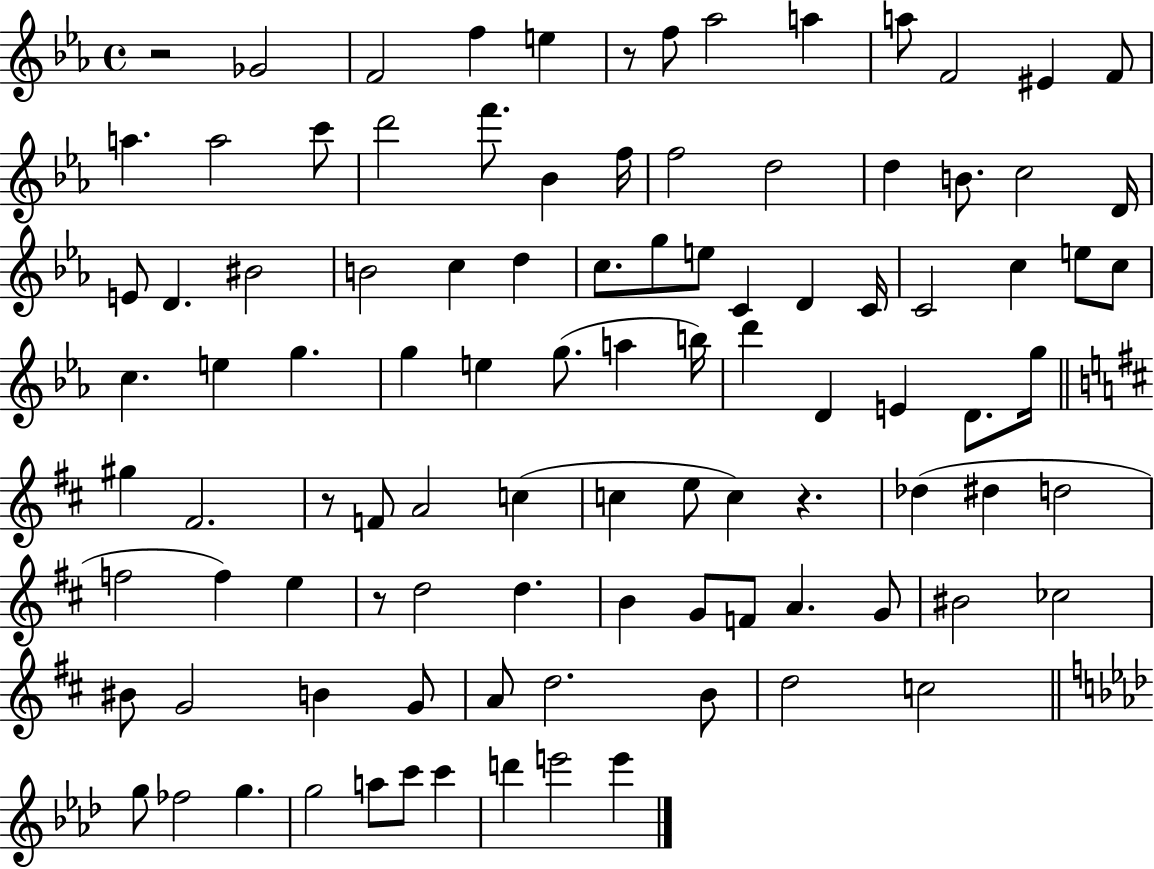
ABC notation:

X:1
T:
M:C
L:1/8
K:Eb
z4 _G4 | F4 f2 =e2 | z f a4 =a2 | =a F4 ^E2 F |
=a3 =a4 c' | d'4 f'3/2 B2 f/2 | f4 d4 | d2 =B3/2 c4 D/2 |
=E D3 ^B4 | =B4 c2 d2 | c3/2 g =e C2 D2 C/2 | C4 c2 =e c |
c3 =e2 g3 | g2 =e2 (g3/2 =a2 =b/2) | d'2 D2 =E2 D3/2 g/2 ||
K:D
^g2 F6 | z =F A4 (=c2 | =c2 e =c2) z3 | (_d2 ^d2 =d4 |
=f4 =f2) e2 | z d4 d3 | B2 G =F A3 G | ^B4 _c4 |
^B G4 =B2 G | A d6 B | d4 =c4 ||
K:Ab
g _f4 g3 | g4 =a c' c'2 | =d'2 =e'4 =e'2 |]